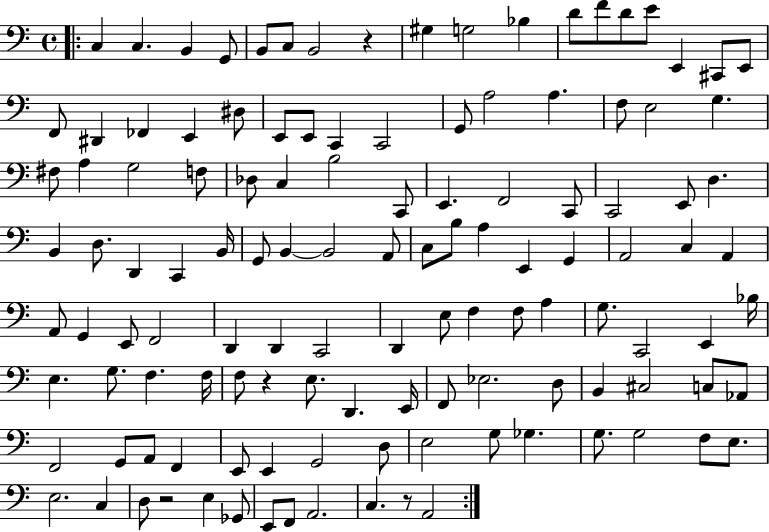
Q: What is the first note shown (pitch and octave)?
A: C3